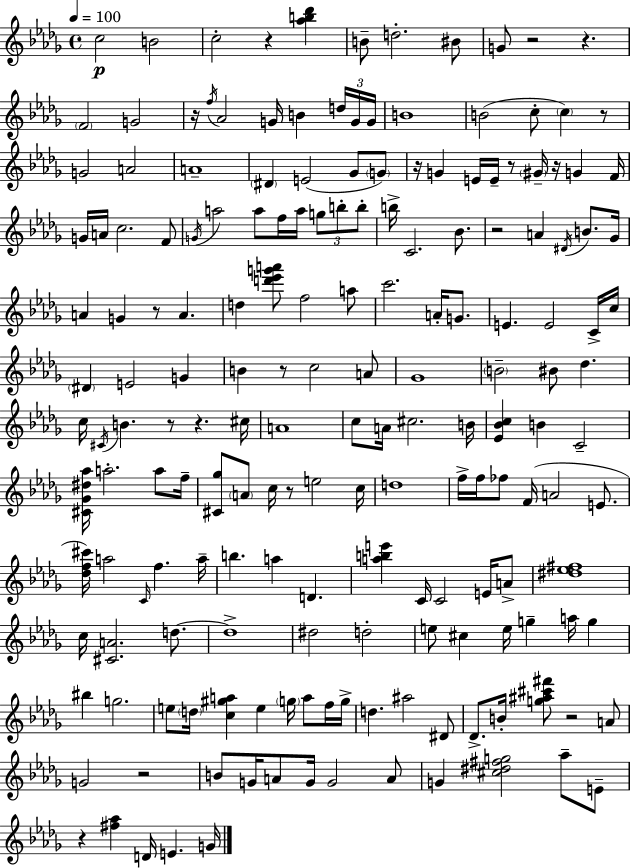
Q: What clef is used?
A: treble